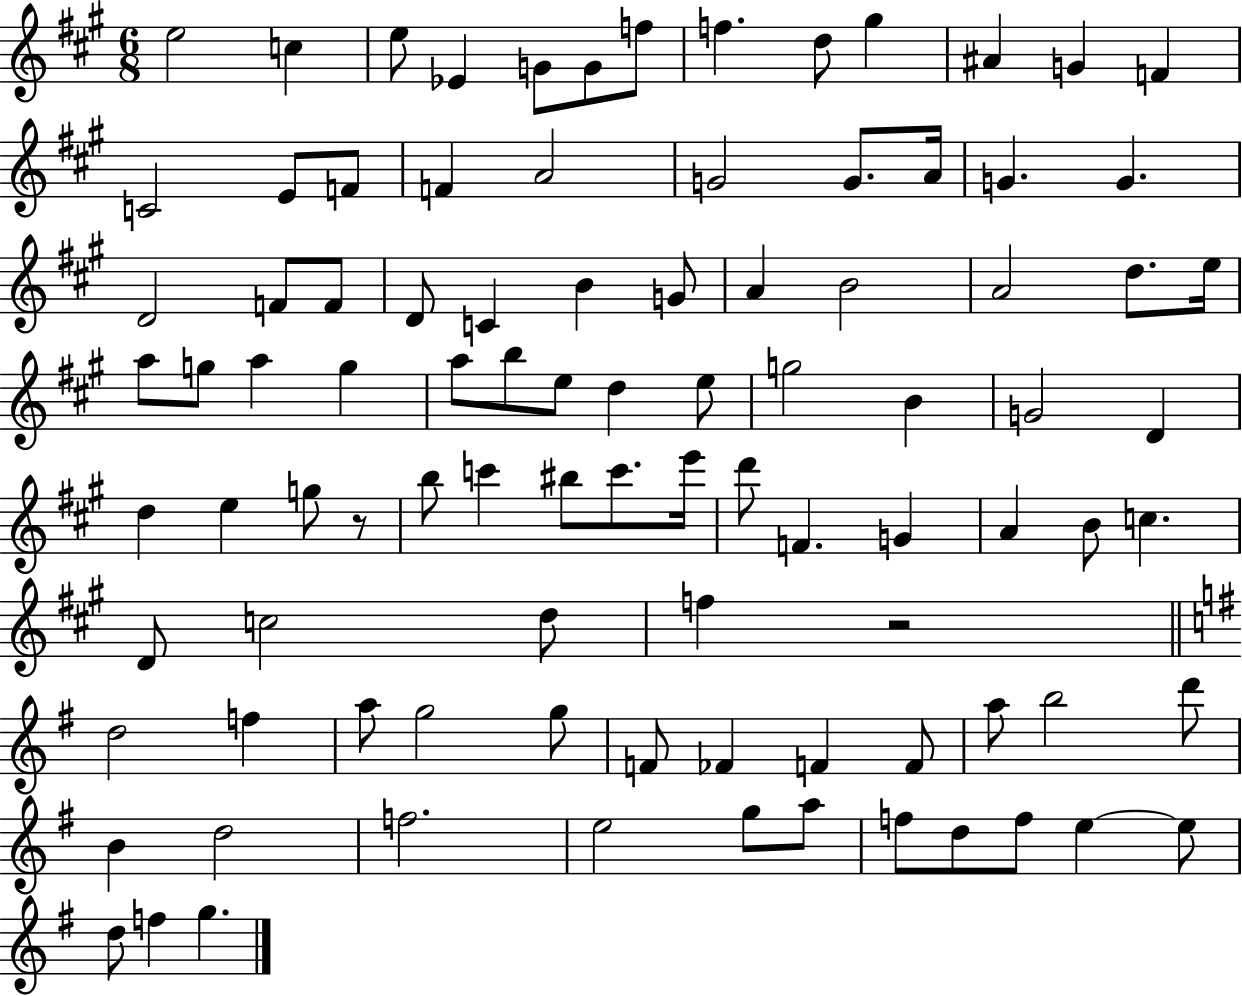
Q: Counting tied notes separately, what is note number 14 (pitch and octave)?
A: C4